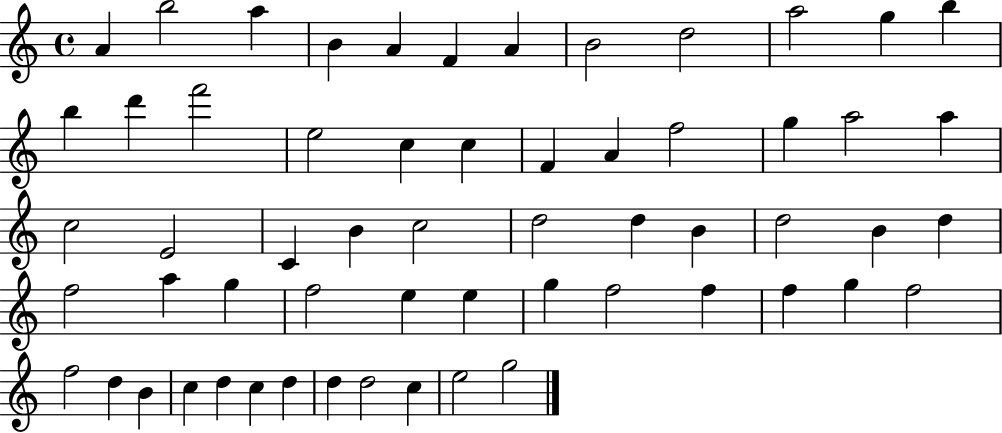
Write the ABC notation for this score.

X:1
T:
M:C
L:1/8
K:C
A2 b4 a2 | B2 A2 F2 A2 | B4 d4 | a4 g2 b2 |
b2 d'2 f'4 | e4 c2 c2 | F2 A2 f4 | g2 a4 a2 |
c4 E4 | C2 B2 c4 | d4 d2 B2 | d4 B2 d2 |
f4 a2 g2 | f4 e2 e2 | g2 f4 f2 | f2 g2 f4 |
f4 d2 B2 | c2 d2 c2 d2 | d2 d4 c2 | e4 g4 |]